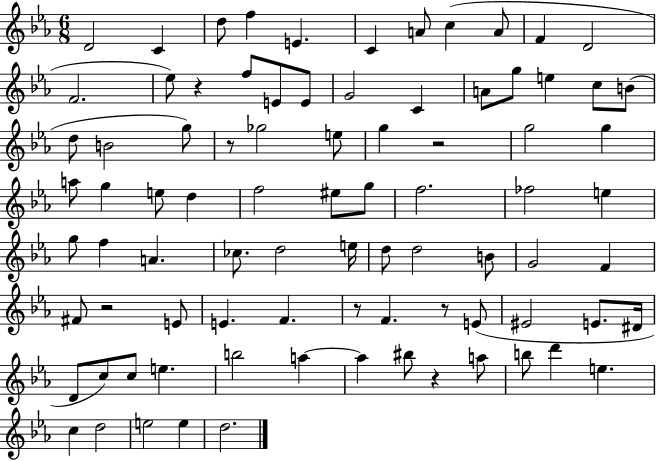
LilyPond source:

{
  \clef treble
  \numericTimeSignature
  \time 6/8
  \key ees \major
  d'2 c'4 | d''8 f''4 e'4. | c'4 a'8 c''4( a'8 | f'4 d'2 | \break f'2. | ees''8) r4 f''8 e'8 e'8 | g'2 c'4 | a'8 g''8 e''4 c''8 b'8( | \break d''8 b'2 g''8) | r8 ges''2 e''8 | g''4 r2 | g''2 g''4 | \break a''8 g''4 e''8 d''4 | f''2 eis''8 g''8 | f''2. | fes''2 e''4 | \break g''8 f''4 a'4. | ces''8. d''2 e''16 | d''8 d''2 b'8 | g'2 f'4 | \break fis'8 r2 e'8 | e'4. f'4. | r8 f'4. r8 e'8( | eis'2 e'8. dis'16 | \break d'8 c''8) c''8 e''4. | b''2 a''4~ | a''4 bis''8 r4 a''8 | b''8 d'''4 e''4. | \break c''4 d''2 | e''2 e''4 | d''2. | \bar "|."
}